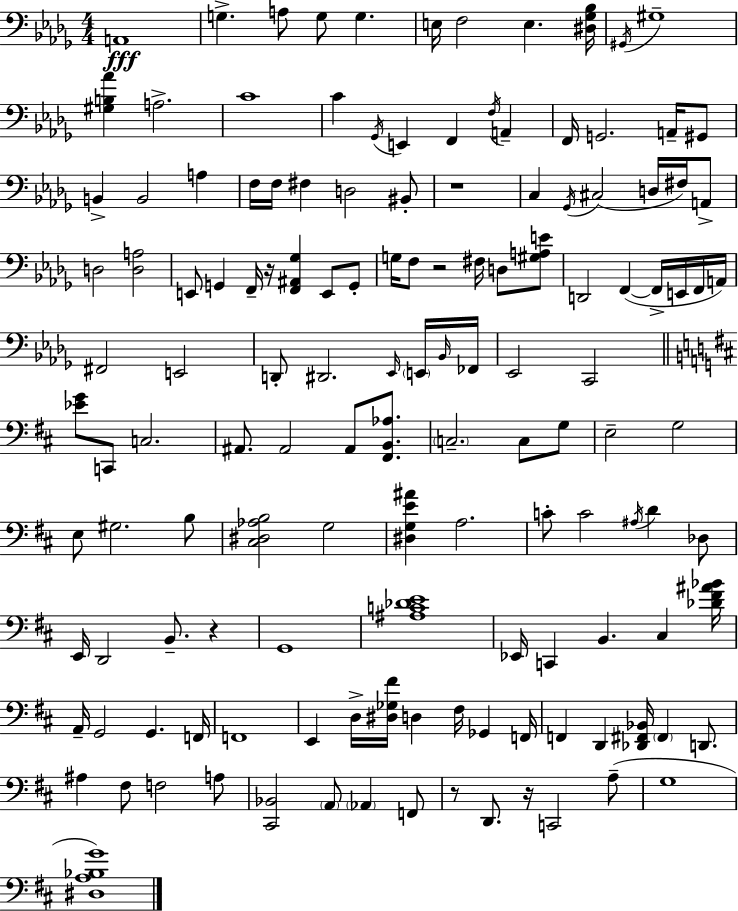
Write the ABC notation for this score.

X:1
T:
M:4/4
L:1/8
K:Bbm clef=bass
!fff!=A,,8 | !accent!=G,3 =A, =G, =G,3 | =E,/2 F,4 =E,3 [^D,G,B,]/2 | {/^G,,/2} !tenuto!^G,8 |
[^G,=B,A]2 !accent!=A,6 | C8 | C2 {/G,,/2} =E,,2 F,,2 {/F,/2} !tenuto!=A,,2 | F,,/2 =G,,6 !tenuto!=A,,/2 ^G,, |
!accent!=B,,2 =B,,4 =A,2 | F,/2 F,/2 ^F,2 =D,4 .^B,, | z8 | C,2 {/G,,/2} (^C,4 =D,/2 ^F,/2) !accent!=A,, |
=D,4 [=D,=A,]4 | =E,, =G,,2 !tenuto!F,,/2 z/2 [F,,^A,,_G,]2 =E,, .=G,, | =G,/2 F, z4 ^F,/2 =D, [^G,=A,=E] | =D,,4 (F,,2- !accent!F,,/2 =E,,/2 F,,/2 =A,,/2) |
^F,,4 =E,,4 | .=D,, ^D,,6 {E,,/2} =E,,/2 {B,,/2} _F,,/2 | E,,4 C,,4 ||
K:Bm clef=bass
[_EG] =C,, =C,6 | ^A,,3/2 ^A,,4 ^A,, [F,,B,,_A,]3/2 | !tenuto!=C,6 =C, G, | !tenuto!E,4 G,4 |
E, ^G,6 B, | [C,^D,_A,B,]4 G,4 | [^D,G,E^A]2 =A,6 | .=C =C4 {/^A,/2} D2 _D, |
E,,/2 D,,4 !tenuto!B,,3/2 z2 | G,,8 | [^A,=C_DE]8 | _E,,/2 =C,,2 B,,3 ^C,2 [_DF^A_B]/2 |
!tenuto!A,,/2 G,,4 G,,3 =F,,/2 | =F,,8 | E,,2 !accent!D,/2 [^D,_G,F]/2 =D,2 F,/2 _G,,2 =F,,/2 | =F,,2 D,,2 [_D,,^F,,_B,,]/2 ^F,,2 =D,,3/2 |
^A,2 F, =F,4 =A, | [C,,_B,,]4 A,, _A,,2 =F,, | z D,,3/2 z/2 =C,,4 (!tenuto!A, | G,8 |
[^D,A,_B,G]8) |]